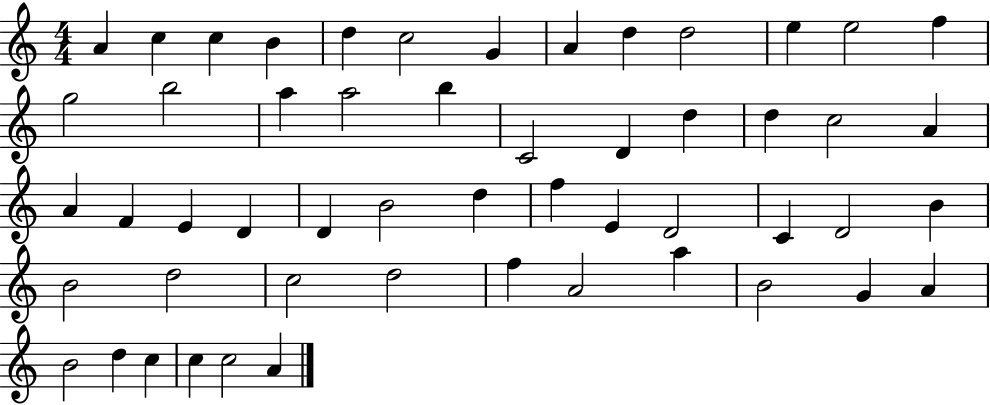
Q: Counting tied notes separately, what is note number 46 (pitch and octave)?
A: G4